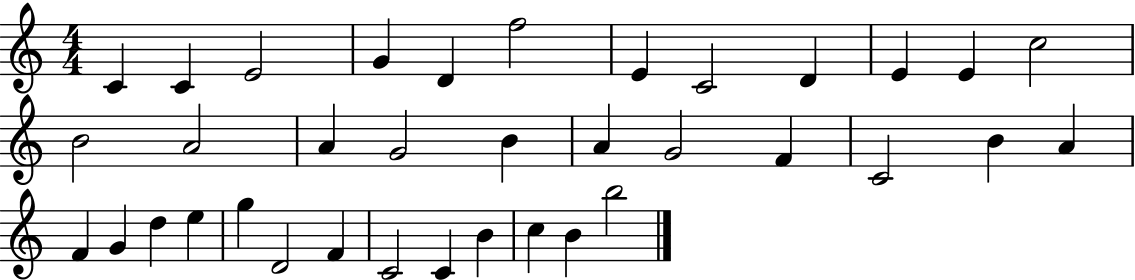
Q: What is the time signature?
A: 4/4